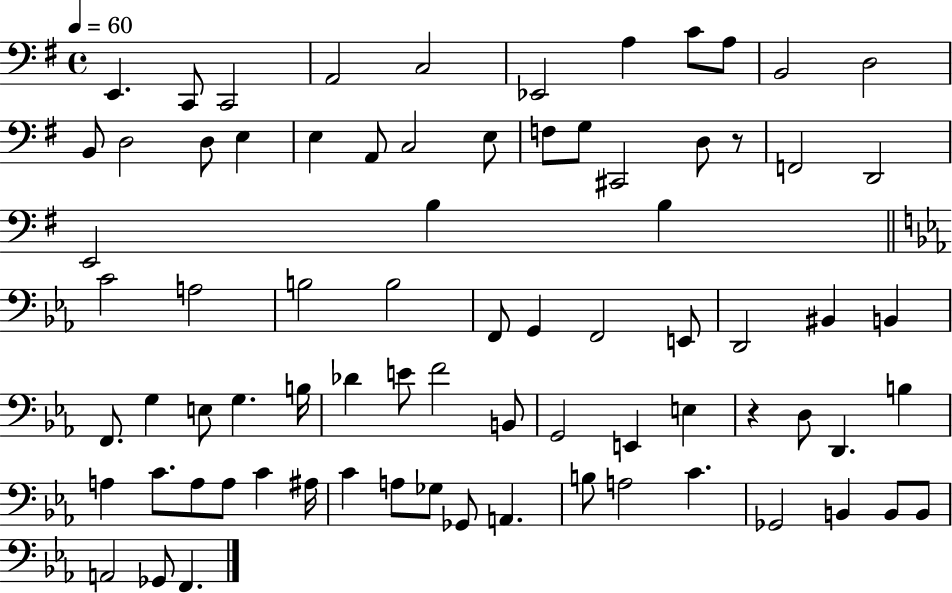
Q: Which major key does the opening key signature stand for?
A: G major